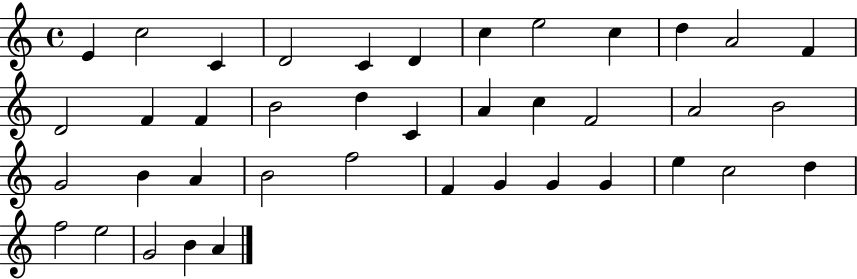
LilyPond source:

{
  \clef treble
  \time 4/4
  \defaultTimeSignature
  \key c \major
  e'4 c''2 c'4 | d'2 c'4 d'4 | c''4 e''2 c''4 | d''4 a'2 f'4 | \break d'2 f'4 f'4 | b'2 d''4 c'4 | a'4 c''4 f'2 | a'2 b'2 | \break g'2 b'4 a'4 | b'2 f''2 | f'4 g'4 g'4 g'4 | e''4 c''2 d''4 | \break f''2 e''2 | g'2 b'4 a'4 | \bar "|."
}